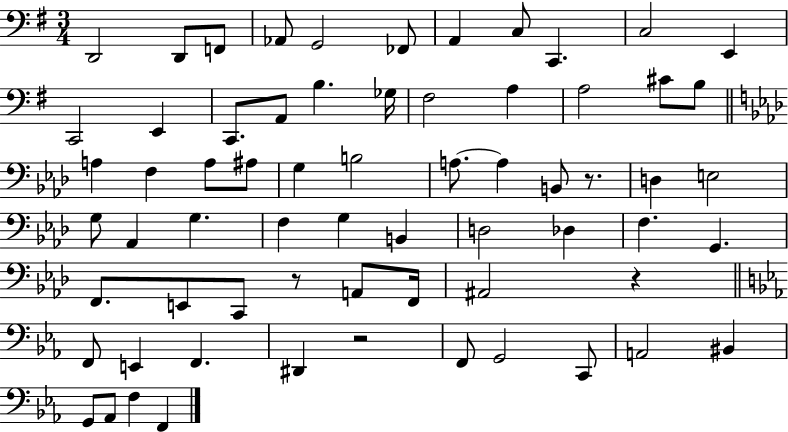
X:1
T:
M:3/4
L:1/8
K:G clef=bass
D,,4 D,, =F,, | _A,, G,,4 _F,, | A,,2 C, C,,3 | C,4 E,,2 |
C,,4 E,,2 | C,,3/2 A,, B,3 _G,/2 | F,4 A,2 | A,4 ^C B, ||
K:Ab clef=bass
=A,2 F,2 =A, ^A, | G,2 =B,4 | =A,3/2- =A,2 =B,, z3/2 | =D,2 =E,4 |
G, A,,2 G,3 | F,2 G,2 =B,,2 | =D,4 _D,2 | F,3 G,,3 |
F,,3/2 =E,, C,, z =A,, F,,/2 | ^A,,4 z2 ||
K:Cm clef=bass
F,, =E,,2 F,,3 | ^D,,2 z4 | F,, G,,4 C,, | =A,,4 ^B,,2 |
G,, A,, F,2 F,,2 |]